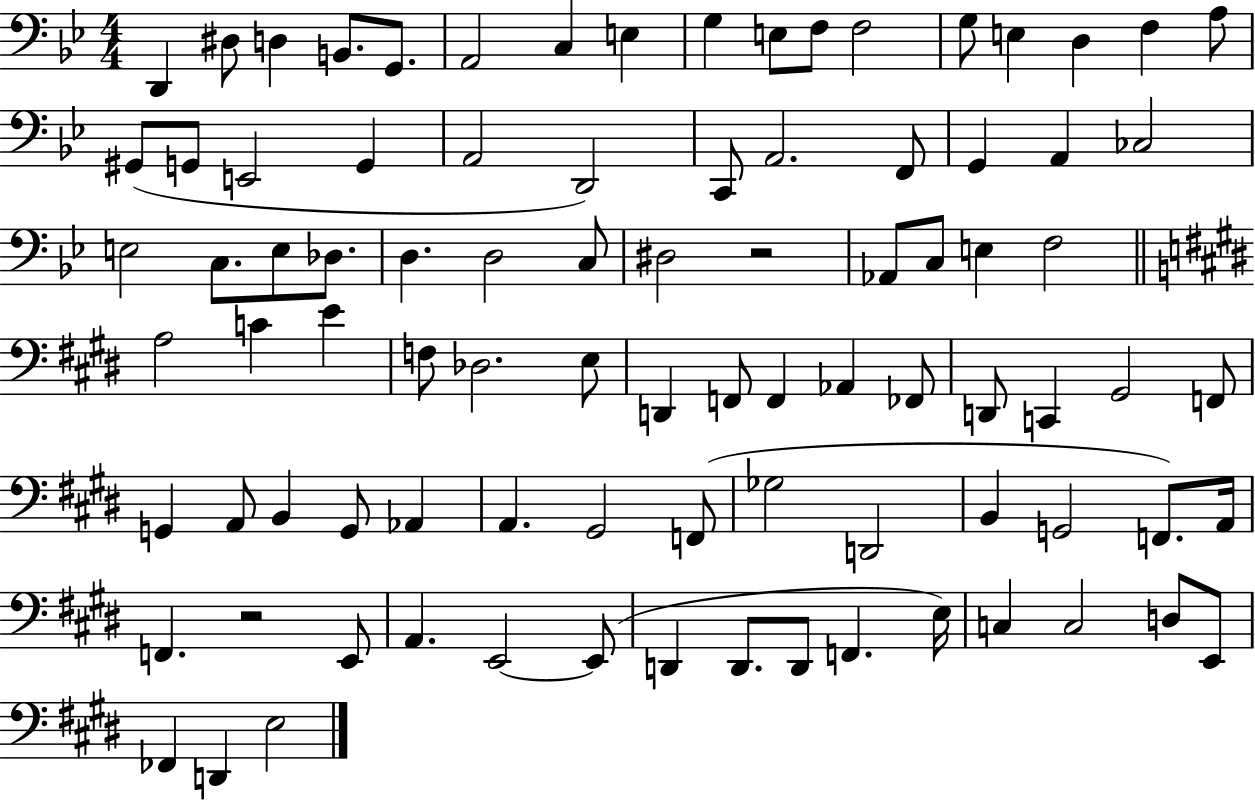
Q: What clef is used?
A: bass